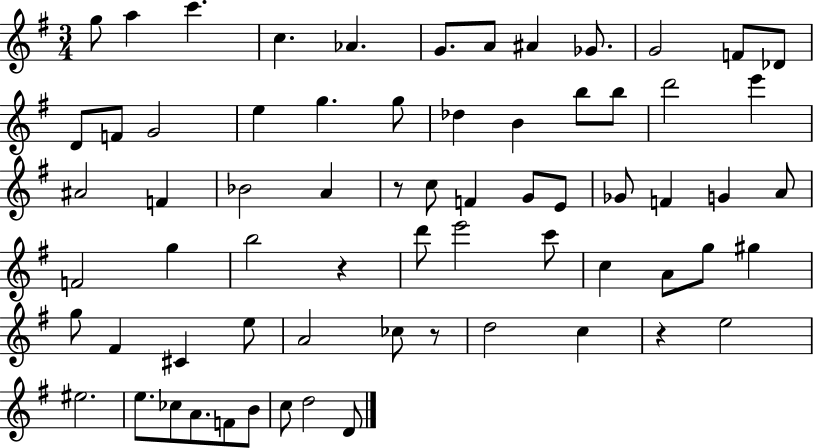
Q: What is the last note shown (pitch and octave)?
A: D4